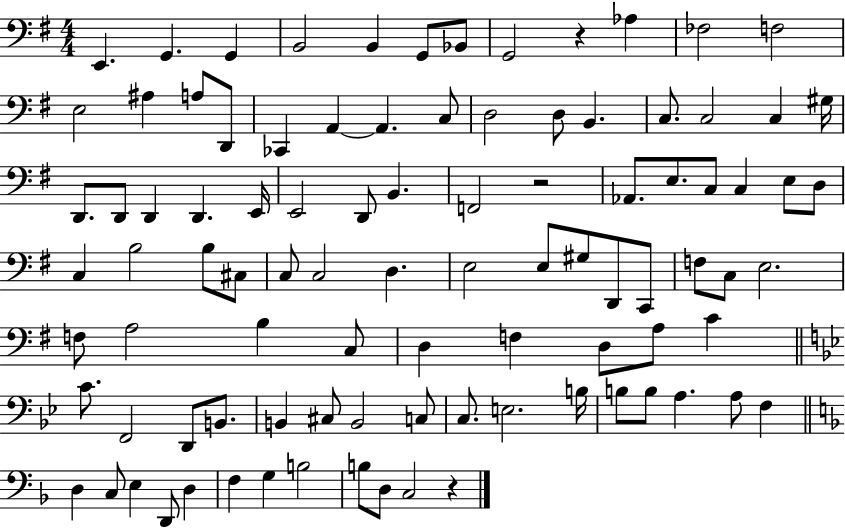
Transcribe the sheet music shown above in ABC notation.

X:1
T:
M:4/4
L:1/8
K:G clef=bass
E,,3 G,,3 G,,2 | B,,4 B,,2 G,, _B,, | G,,4 z2 _A,2 | _F,4 =F,4 |
E,4 ^A,2 =A, D,, | _C,,2 A,,2- A,,3 =C, | D,4 D, B,,3 | C,3/2 C,4 C,2 ^G,/2 |
D,,3/2 D,, D,,2 D,,3 E,,/2 | E,,4 D,, B,,3 | =F,,4 z4 | _A,,3/2 E,3/2 C, C,2 E, D, |
C,2 B,4 B, ^C, | C, C,4 D,3 | E,4 E, ^G, D,, C,, | =F, C, E,6 |
=F, A,4 B,2 C, | D,2 =F,2 D, A, C2 ||
K:Bb clef=bass
C3/2 F,,4 D,, =B,,3/2 | =B,,2 ^C, =B,,4 =C, | C,3/2 =E,6 =B,/2 | =B, =B, A,3 A, F,2 ||
K:Dm clef=bass
D,2 C, E,2 D,, D,2 | F,2 G,2 =B,4 | =B, D, C,4 z2 |]